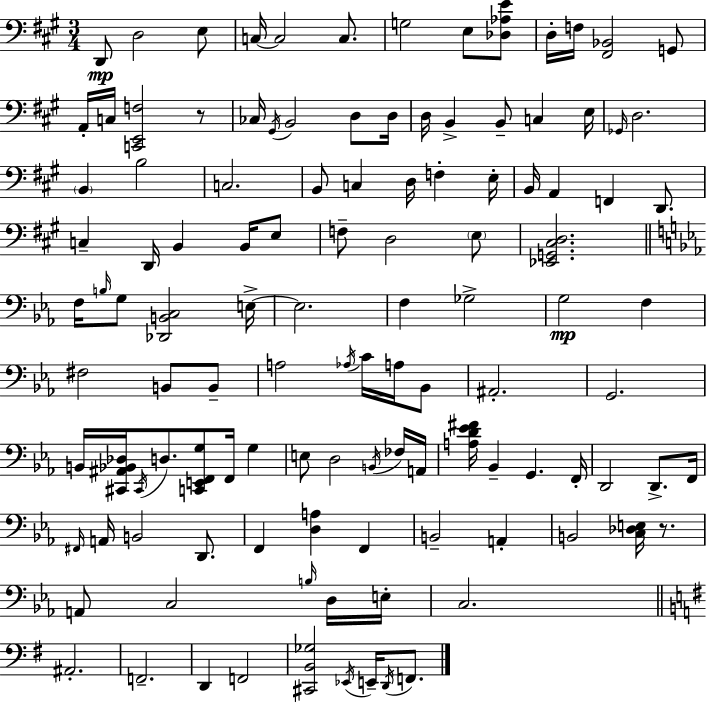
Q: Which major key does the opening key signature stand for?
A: A major